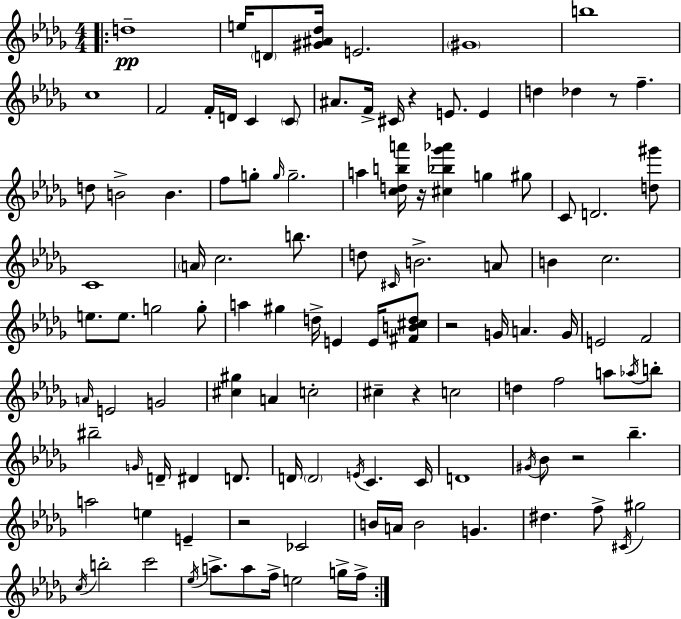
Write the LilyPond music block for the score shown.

{
  \clef treble
  \numericTimeSignature
  \time 4/4
  \key bes \minor
  \repeat volta 2 { \bar ".|:" d''1--\pp | e''16 \parenthesize d'8 <gis' ais' des''>16 e'2. | \parenthesize gis'1 | b''1 | \break c''1 | f'2 f'16-. d'16 c'4 \parenthesize c'8 | ais'8. f'16-> cis'16 r4 e'8. e'4 | d''4 des''4 r8 f''4.-- | \break d''8 b'2-> b'4. | f''8 g''8-. \grace { g''16 } g''2.-- | a''4 <c'' d'' b'' a'''>16 r16 <cis'' bes'' ges''' aes'''>4 g''4 gis''8 | c'8 d'2. <d'' gis'''>8 | \break c'1 | \parenthesize a'16 c''2. b''8. | d''8 \grace { cis'16 } b'2.-> a'8 | b'4 c''2. | \break e''8. e''8. g''2 g''8-. | a''4 gis''4 d''16-> e'4 e'16 <fis' b' cis'' d''>8 | r2 g'16 a'4. g'16 | e'2 f'2 | \break \grace { a'16 } e'2 g'2 | <cis'' gis''>4 a'4 c''2-. | cis''4-- r4 c''2 | d''4 f''2 a''8 \acciaccatura { aes''16 } b''8-. | \break bis''2-- \grace { g'16 } d'16-- dis'4 d'8. | d'16 \parenthesize d'2 \acciaccatura { e'16 } c'4. c'16 | d'1 | \acciaccatura { gis'16 } bes'8 r2 bes''4.-- | \break a''2 e''4 e'4-- | r2 ces'2 | b'16 a'16 b'2 g'4. | dis''4. f''8-> \acciaccatura { cis'16 } gis''2 | \break \acciaccatura { c''16 } b''2-. c'''2 | \acciaccatura { ees''16 } a''8.-> a''8 f''16-> e''2 g''16-> f''16-> | }
}